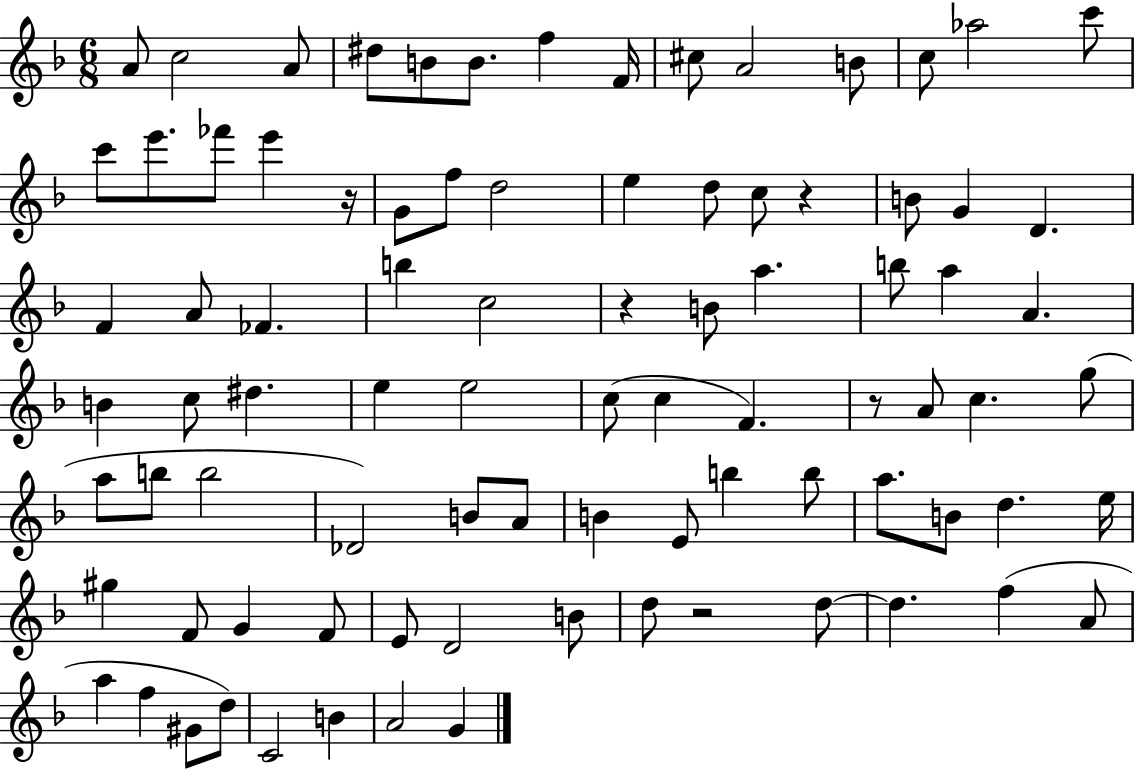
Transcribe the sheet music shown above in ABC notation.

X:1
T:
M:6/8
L:1/8
K:F
A c4 A | ^d =B =B3/2 f2 F/2 | ^c A4 =B | c _a4 c' |
c' e'3/2 _f' e'2 z/2 | G f d4 | e2 d c z2 | =B G2 D3 |
F2 A _F3 | =b2 c4 | z2 =B a3 | =b a2 A3 |
=B2 c ^d3 | e2 e4 | (c c2 F3) | z A c3 (g |
a =b =b4 | _D4) =B A | =B2 E =b2 =b | a3/2 =B d3 e/2 |
^g2 F =G2 F | E D4 =B | d z4 d- | d3 (f2 A |
a2 f2 ^G d) | C4 =B2 | A4 G2 |]